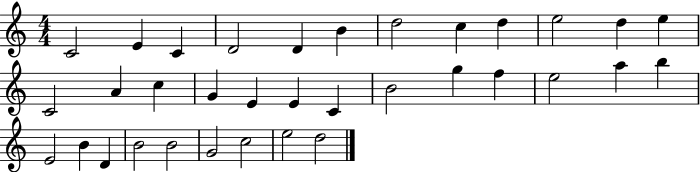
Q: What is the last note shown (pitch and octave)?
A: D5